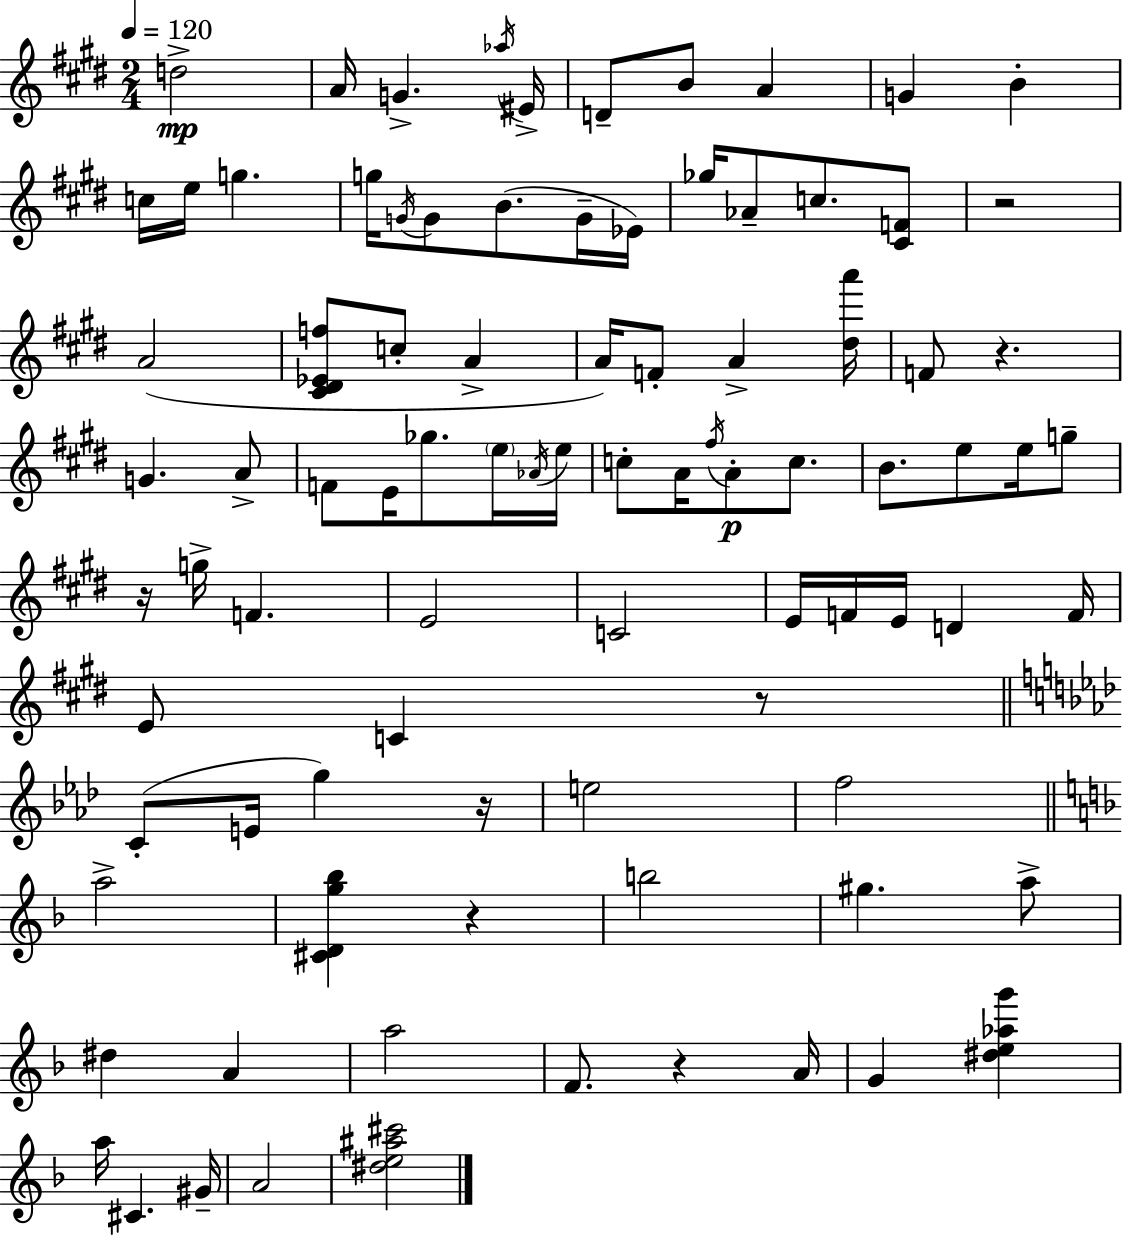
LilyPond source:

{
  \clef treble
  \numericTimeSignature
  \time 2/4
  \key e \major
  \tempo 4 = 120
  d''2->\mp | a'16 g'4.-> \acciaccatura { aes''16 } eis'16-> | d'8-- b'8 a'4 | g'4 b'4-. | \break c''16 e''16 g''4. | g''16 \acciaccatura { g'16 } g'8 b'8.( g'16-- ees'16) | ges''16 aes'8-- c''8. <cis' f'>8 | r2 | \break a'2( | <cis' dis' ees' f''>8 c''8-. a'4-> | a'16) f'8-. a'4-> <dis'' a'''>16 | f'8 r4. | \break g'4. a'8-> | f'8 e'16 ges''8. \parenthesize e''16 \acciaccatura { aes'16 } e''16 | c''8-. a'16 \acciaccatura { fis''16 }\p a'8-. c''8. | b'8. e''8 e''16 g''8-- | \break r16 g''16-> f'4. | e'2 | c'2 | e'16 f'16 e'16 d'4 f'16 | \break e'8 c'4 r8 | \bar "||" \break \key aes \major c'8-.( e'16 g''4) r16 | e''2 | f''2 | \bar "||" \break \key f \major a''2-> | <cis' d' g'' bes''>4 r4 | b''2 | gis''4. a''8-> | \break dis''4 a'4 | a''2 | f'8. r4 a'16 | g'4 <dis'' e'' aes'' g'''>4 | \break a''16 cis'4. gis'16-- | a'2 | <dis'' e'' ais'' cis'''>2 | \bar "|."
}